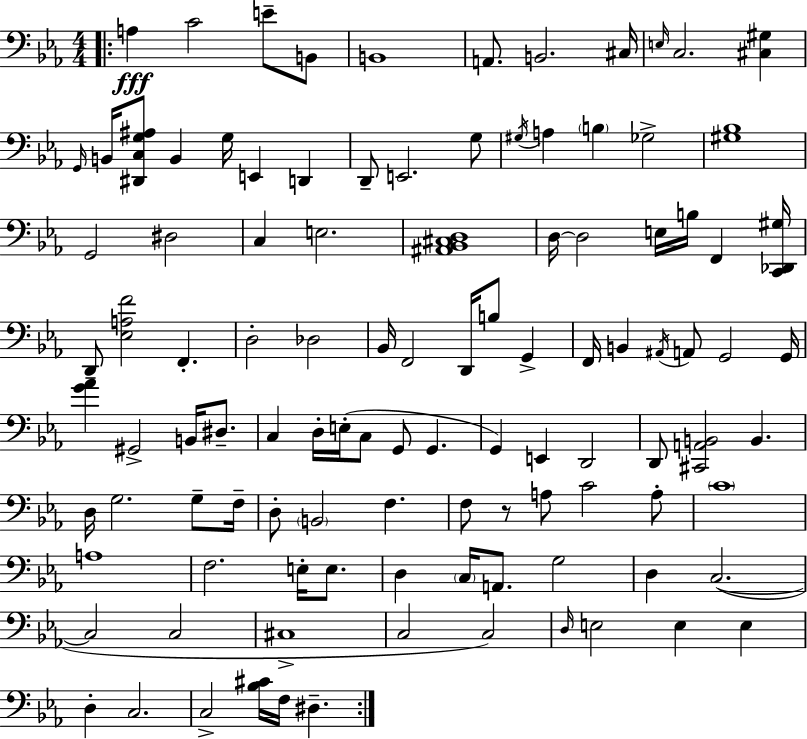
X:1
T:
M:4/4
L:1/8
K:Cm clef=bass
|: !fff!=A,2 C4 !tenuto!=E =B,, | =B,,8 | =A,,3/2 =B,,6 ^C,/2 | {=E,/2} C,6 [^C,^G,]2 |
{G,,/2} =B,,/2 [^D,,C,G,^A,] =B,,2 G,/2 =E,,2 =D,,2 | !tenuto!D,, =E,,6 G, | {/^G,/2} =A,2 =B,2 !accent!_G,4 | [^G,B,]8 |
G,,4 ^D,4 | C,2 =E,6 | [^A,,B,,^C,D,]8 | D,/2- D,4 =E,/2 =B,/2 F,,2 [C,,_D,,^G,]/2 |
!tenuto!D,, [E,=A,F]4 .F,,3 | .D,4 _D,4 | B,,/2 F,,4 D,,/2 =B, !accent!G,,2 | F,,/2 =B,,2 {/^A,,/2} =A,, G,,4 G,,/2 |
[GA]2 !accent!^G,,4 =B,,/2 !tenuto!^D,3/2 | C,2 .D,/2 (.=E,/2 C, G,, G,,3 | G,,2) =E,,2 D,,4 | D,, [^C,,=A,,=B,,]4 =B,,3 |
D,/2 G,6 !tenuto!G, !tenuto!F,/2 | .D, =B,,4 F,3 | F, z =A, C4 .=A, | C8 |
=A,8 | F,6 .=E,/2 =E,3/2 | D,2 C,/2 =A,,3/2 G,4 | D,2 (C,6- |
C,4 C,4 | !accent!^C,8 | C,4 C,4) | {D,/2} =E,4 =E,2 =E,2 |
.D,2 C,6 | !accent!C,4 [B,^C]/2 F,/2 !tenuto!^D,3 :|